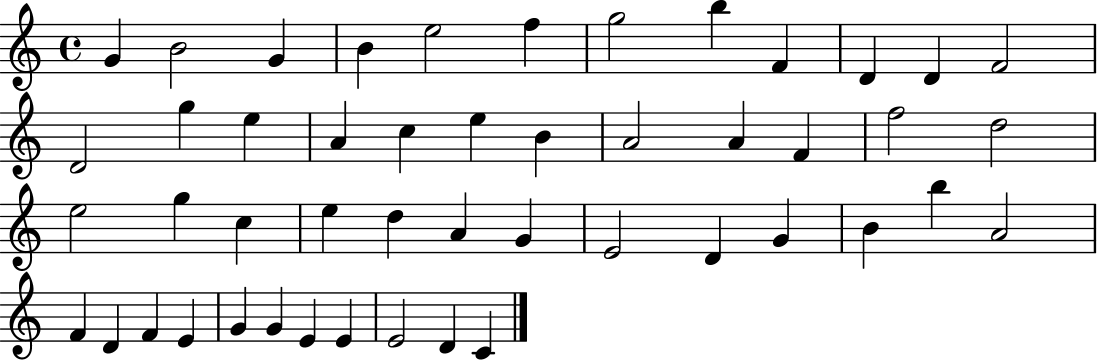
{
  \clef treble
  \time 4/4
  \defaultTimeSignature
  \key c \major
  g'4 b'2 g'4 | b'4 e''2 f''4 | g''2 b''4 f'4 | d'4 d'4 f'2 | \break d'2 g''4 e''4 | a'4 c''4 e''4 b'4 | a'2 a'4 f'4 | f''2 d''2 | \break e''2 g''4 c''4 | e''4 d''4 a'4 g'4 | e'2 d'4 g'4 | b'4 b''4 a'2 | \break f'4 d'4 f'4 e'4 | g'4 g'4 e'4 e'4 | e'2 d'4 c'4 | \bar "|."
}